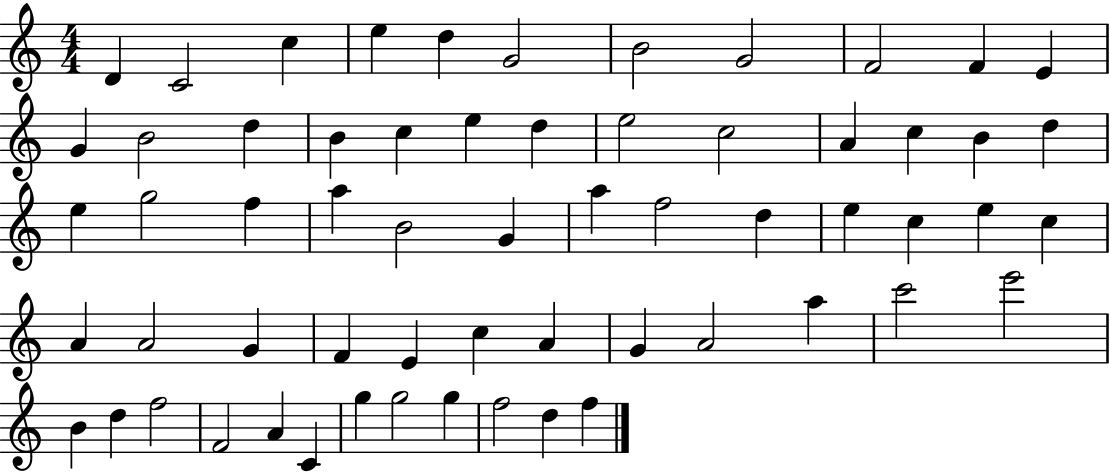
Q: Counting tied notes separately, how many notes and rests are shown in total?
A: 61